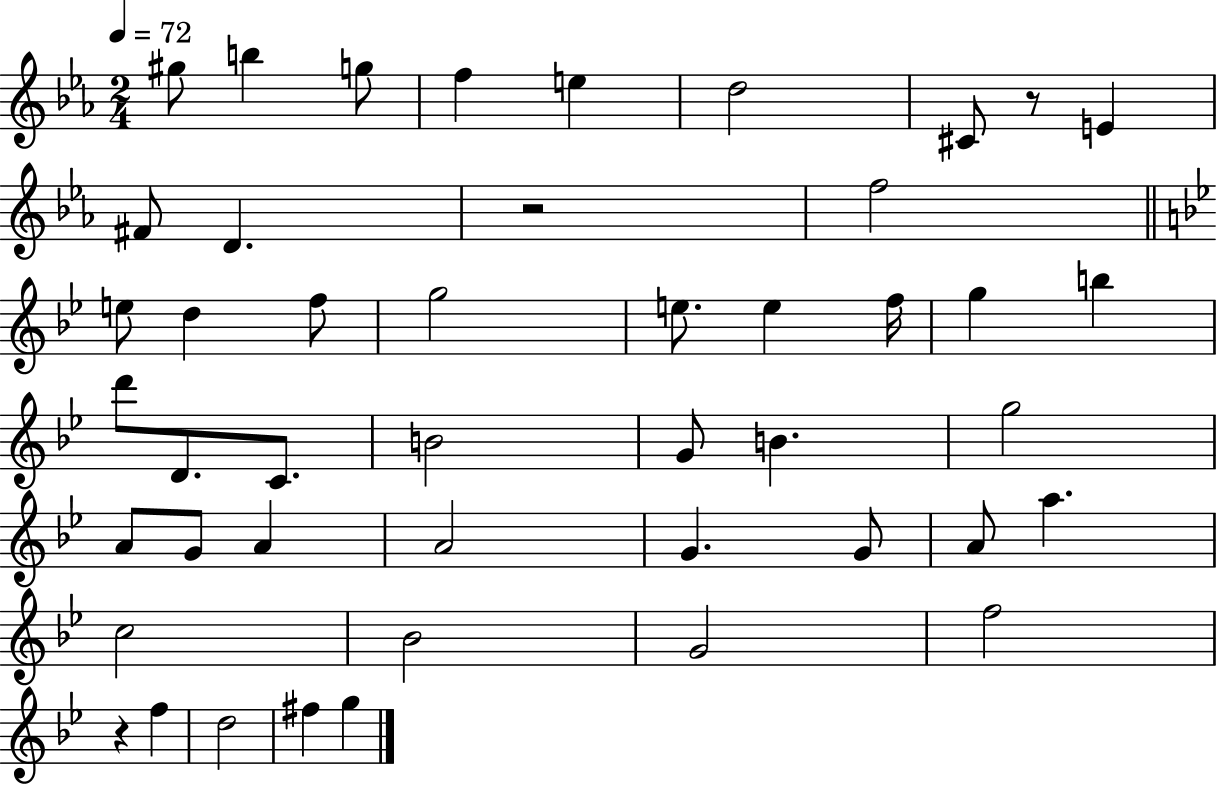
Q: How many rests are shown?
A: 3